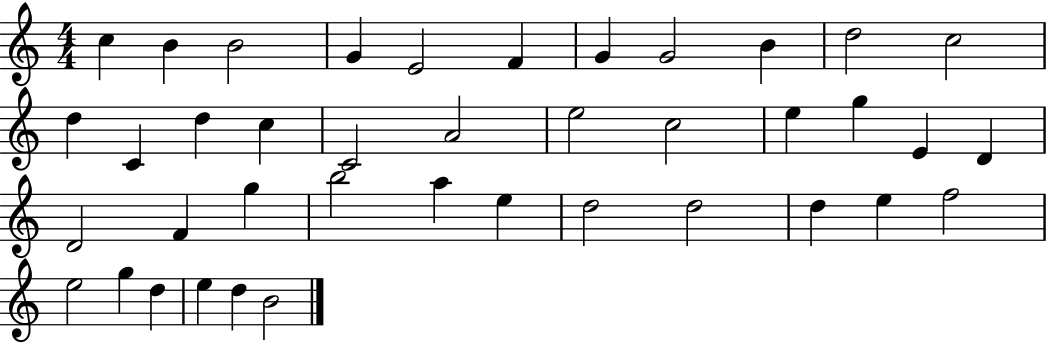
C5/q B4/q B4/h G4/q E4/h F4/q G4/q G4/h B4/q D5/h C5/h D5/q C4/q D5/q C5/q C4/h A4/h E5/h C5/h E5/q G5/q E4/q D4/q D4/h F4/q G5/q B5/h A5/q E5/q D5/h D5/h D5/q E5/q F5/h E5/h G5/q D5/q E5/q D5/q B4/h